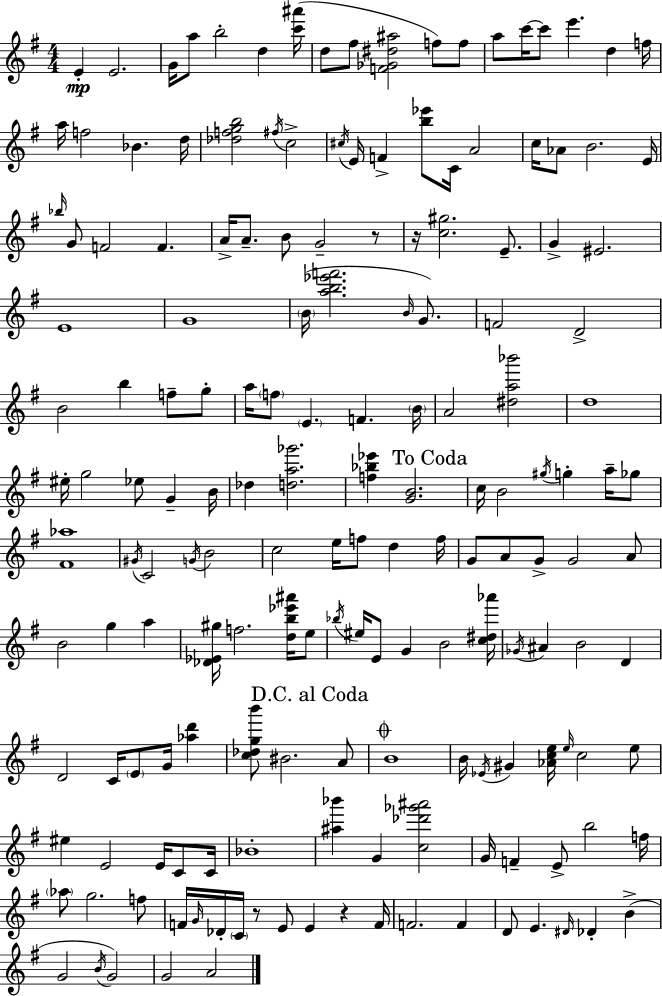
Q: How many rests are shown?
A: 4